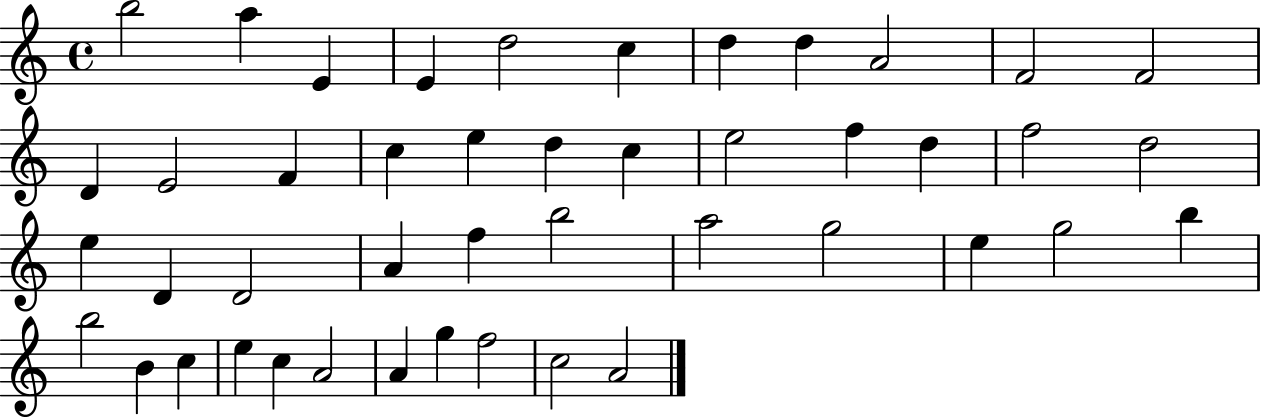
B5/h A5/q E4/q E4/q D5/h C5/q D5/q D5/q A4/h F4/h F4/h D4/q E4/h F4/q C5/q E5/q D5/q C5/q E5/h F5/q D5/q F5/h D5/h E5/q D4/q D4/h A4/q F5/q B5/h A5/h G5/h E5/q G5/h B5/q B5/h B4/q C5/q E5/q C5/q A4/h A4/q G5/q F5/h C5/h A4/h